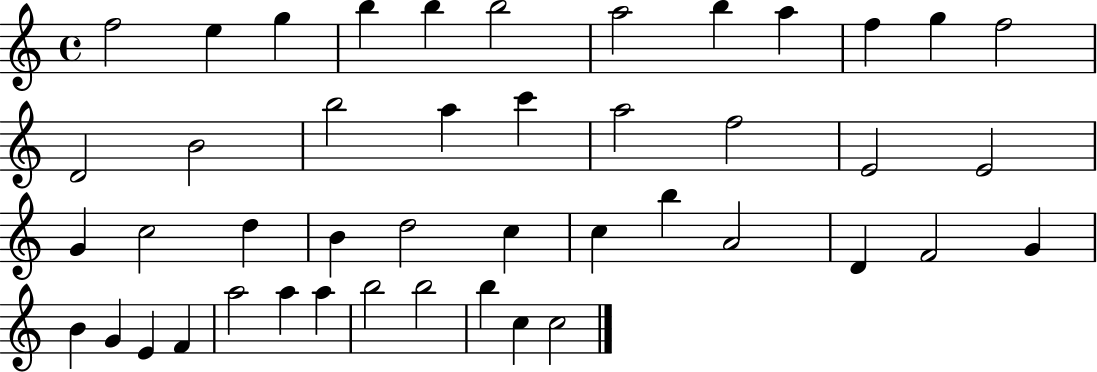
F5/h E5/q G5/q B5/q B5/q B5/h A5/h B5/q A5/q F5/q G5/q F5/h D4/h B4/h B5/h A5/q C6/q A5/h F5/h E4/h E4/h G4/q C5/h D5/q B4/q D5/h C5/q C5/q B5/q A4/h D4/q F4/h G4/q B4/q G4/q E4/q F4/q A5/h A5/q A5/q B5/h B5/h B5/q C5/q C5/h